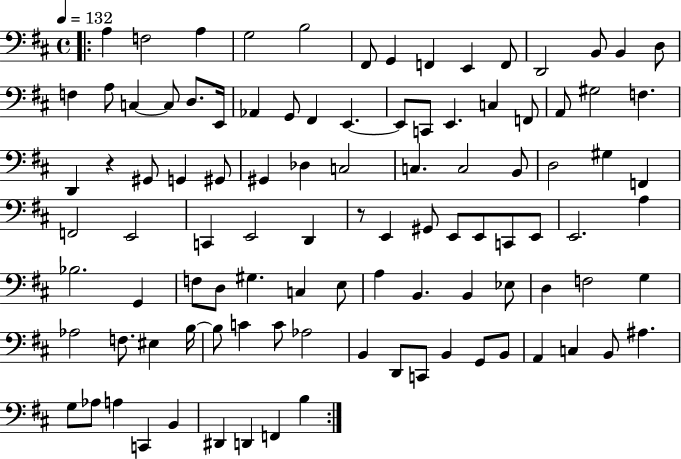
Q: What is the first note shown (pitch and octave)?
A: A3